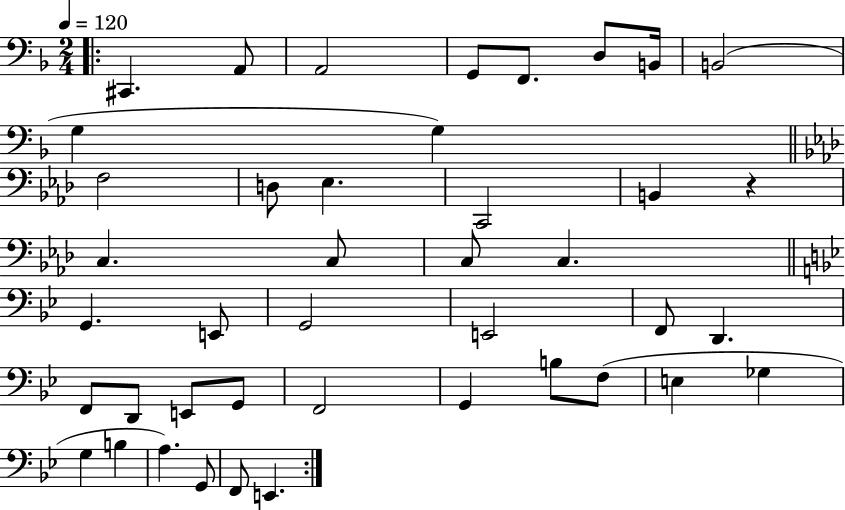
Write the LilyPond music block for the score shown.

{
  \clef bass
  \numericTimeSignature
  \time 2/4
  \key f \major
  \tempo 4 = 120
  \repeat volta 2 { \bar ".|:" cis,4. a,8 | a,2 | g,8 f,8. d8 b,16 | b,2( | \break g4 g4) | \bar "||" \break \key aes \major f2 | d8 ees4. | c,2 | b,4 r4 | \break c4. c8 | c8 c4. | \bar "||" \break \key g \minor g,4. e,8 | g,2 | e,2 | f,8 d,4. | \break f,8 d,8 e,8 g,8 | f,2 | g,4 b8 f8( | e4 ges4 | \break g4 b4 | a4.) g,8 | f,8 e,4. | }
}